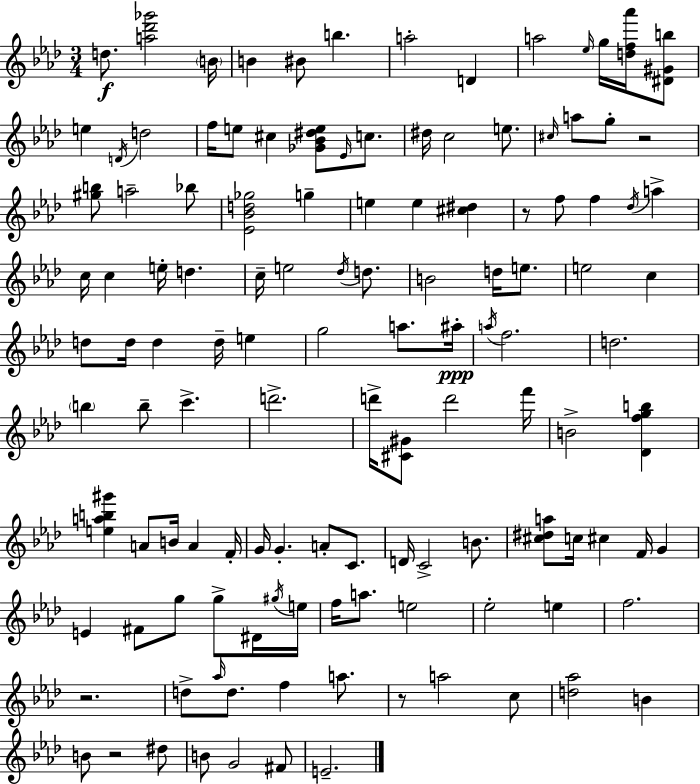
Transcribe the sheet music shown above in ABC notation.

X:1
T:
M:3/4
L:1/8
K:Fm
!f!=d3/2 [=a_d'_g']4 =B/2 | =B2 ^B =b3 | .=a4 =D2 | =a4 {e/2} g/2 [=df_a']/2 [^D^G=b] |
=e2 {/=D/2} =d4 | f/2 =e ^c2 [_GB^d=e] {_E/2} =c3/2 | ^d/2 c4 =e3/2 | {^c/2} =a .g z4 |
[^g=b] !tenuto!=a4 _b | [EB=d_g]4 !tenuto!=g2 | =e2 =e2 [^c^d]2 | z f f2 {/d/2} !accent!=a2 |
c/2 c2 .=e/2 =d3 | !tenuto!c/2 =e4 {/d/2} =d3/2 | =B4 =d/2 =e3/2 | =e4 c2 |
=d =d/2 =d2 !tenuto!=d/2 =e2 | g4 =a3/2 !ppp!.^a/2 | {/=a/2} f6 | =d6 |
=b2 !tenuto!=b !accent!c'3 | !accent!=d'6 | !accent!=d'/2 [^C^G] =d'4 f'/2 | !accent!=B4 [Dfg=b]2 |
[=e=a=b^g']2 =A =B/2 =A2 .F/2 | G/2 .G3 .=A C3/2 | =D/2 !accent!C4 =B3/2 | [^c^d=a] =c/2 ^c2 F/2 G2 |
=E2 ^F g !accent!g ^D/2 {/^g/2} =e/2 | f/2 =a3/2 =e4 | .e4 =e2 | f6 |
z6 | !accent!=d {a/2} =d3/2 f2 =a3/2 | z =a4 c | [=da]4 =B2 |
=B z4 ^d | =B G4 ^F | !tenuto!=E6 |]